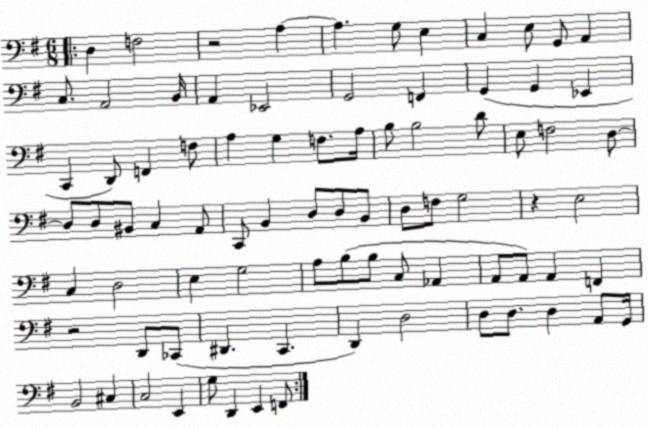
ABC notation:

X:1
T:
M:6/8
L:1/8
K:G clef=bass
|: D,2 =F,4 | z4 A,2- | A,3 G, E,2 | C,2 E, G,, A,,2 |
C,3/2 A,,4 B,,/2 | A,,2 _E,,4 | G,,4 =F,,2 | (G,,2 G,,2 _E,,2 |
C,,2 D,,) =F,,2 =F, | A,2 G,2 =F,3/2 A,/2 | B, B,4 D | E, =F,4 D,- |
D, D, ^B,, C,2 A,, | C,, B,,2 D, D, B,, | D, =F, G,4 | z2 E,4 |
C,2 D,4 | E,2 G,4 | A, (B, B, C, _A,,2 | A,, A,,) A,,2 =F,,2 |
z4 D,, (_C,, | ^D,,3 C,,3 | D,,2) D,4 | D, D,3/2 D,2 A,, G,,/2 |
B,,4 ^C,2 | C,4 E,,2 | G, D,,2 E,,2 =F,, :|